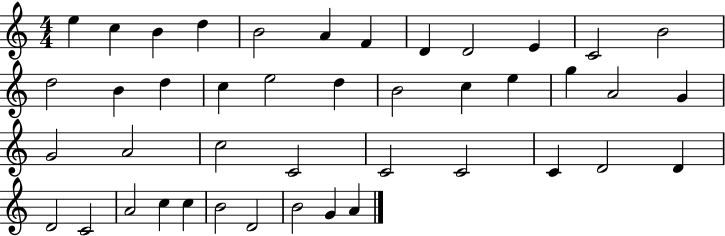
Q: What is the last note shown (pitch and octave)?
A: A4